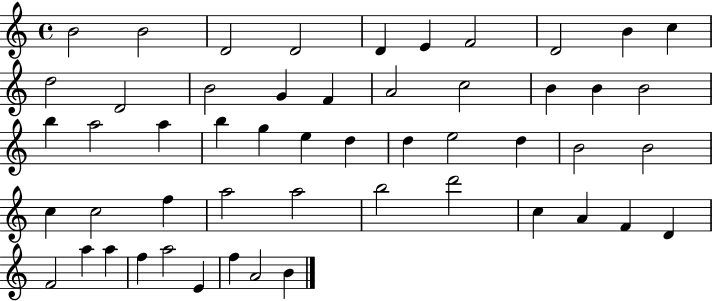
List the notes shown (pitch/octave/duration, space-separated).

B4/h B4/h D4/h D4/h D4/q E4/q F4/h D4/h B4/q C5/q D5/h D4/h B4/h G4/q F4/q A4/h C5/h B4/q B4/q B4/h B5/q A5/h A5/q B5/q G5/q E5/q D5/q D5/q E5/h D5/q B4/h B4/h C5/q C5/h F5/q A5/h A5/h B5/h D6/h C5/q A4/q F4/q D4/q F4/h A5/q A5/q F5/q A5/h E4/q F5/q A4/h B4/q